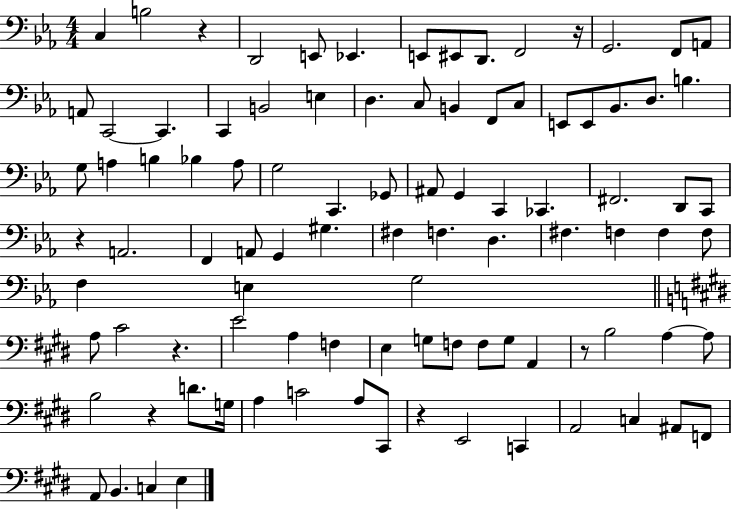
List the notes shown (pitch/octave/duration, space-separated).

C3/q B3/h R/q D2/h E2/e Eb2/q. E2/e E#2/e D2/e. F2/h R/s G2/h. F2/e A2/e A2/e C2/h C2/q. C2/q B2/h E3/q D3/q. C3/e B2/q F2/e C3/e E2/e E2/e Bb2/e. D3/e. B3/q. G3/e A3/q B3/q Bb3/q A3/e G3/h C2/q. Gb2/e A#2/e G2/q C2/q Cb2/q. F#2/h. D2/e C2/e R/q A2/h. F2/q A2/e G2/q G#3/q. F#3/q F3/q. D3/q. F#3/q. F3/q F3/q F3/e F3/q E3/q G3/h A3/e C#4/h R/q. E4/h A3/q F3/q E3/q G3/e F3/e F3/e G3/e A2/q R/e B3/h A3/q A3/e B3/h R/q D4/e. G3/s A3/q C4/h A3/e C#2/e R/q E2/h C2/q A2/h C3/q A#2/e F2/e A2/e B2/q. C3/q E3/q